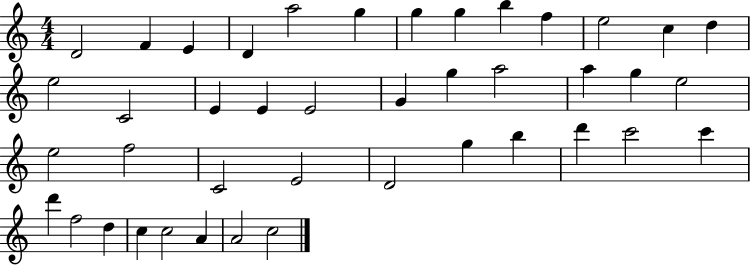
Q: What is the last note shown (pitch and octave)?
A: C5